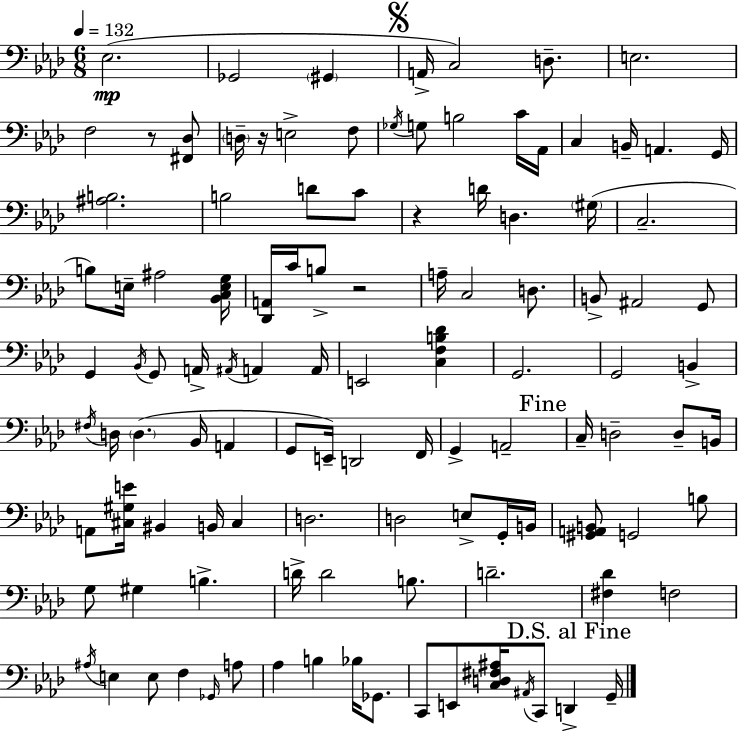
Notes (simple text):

Eb3/h. Gb2/h G#2/q A2/s C3/h D3/e. E3/h. F3/h R/e [F#2,Db3]/e D3/s R/s E3/h F3/e {Gb3/s} G3/e B3/h C4/s Ab2/s C3/q B2/s A2/q. G2/s [A#3,B3]/h. B3/h D4/e C4/e R/q D4/s D3/q. G#3/s C3/h. B3/e E3/s A#3/h [Bb2,C3,E3,G3]/s [Db2,A2]/s C4/s B3/e R/h A3/s C3/h D3/e. B2/e A#2/h G2/e G2/q {Bb2/s} G2/e A2/s {A#2/s} A2/q A2/s E2/h [C3,F3,B3,Db4]/q G2/h. G2/h B2/q {F#3/s} D3/s D3/q. Bb2/s A2/q G2/e E2/s D2/h F2/s G2/q A2/h C3/s D3/h D3/e B2/s A2/e [C#3,G#3,E4]/s B#2/q B2/s C#3/q D3/h. D3/h E3/e G2/s B2/s [G#2,A2,B2]/e G2/h B3/e G3/e G#3/q B3/q. D4/s D4/h B3/e. D4/h. [F#3,Db4]/q F3/h {A#3/s} E3/q E3/e F3/q {Gb2/s} A3/e Ab3/q B3/q Bb3/s Gb2/e. C2/e E2/e [C3,D3,F#3,A#3]/s {A#2/s} C2/e D2/q G2/s